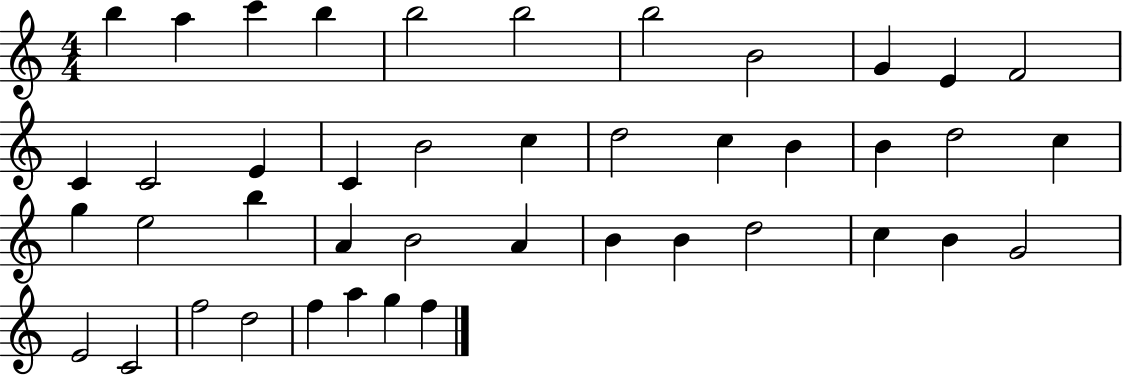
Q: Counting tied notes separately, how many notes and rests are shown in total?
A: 43